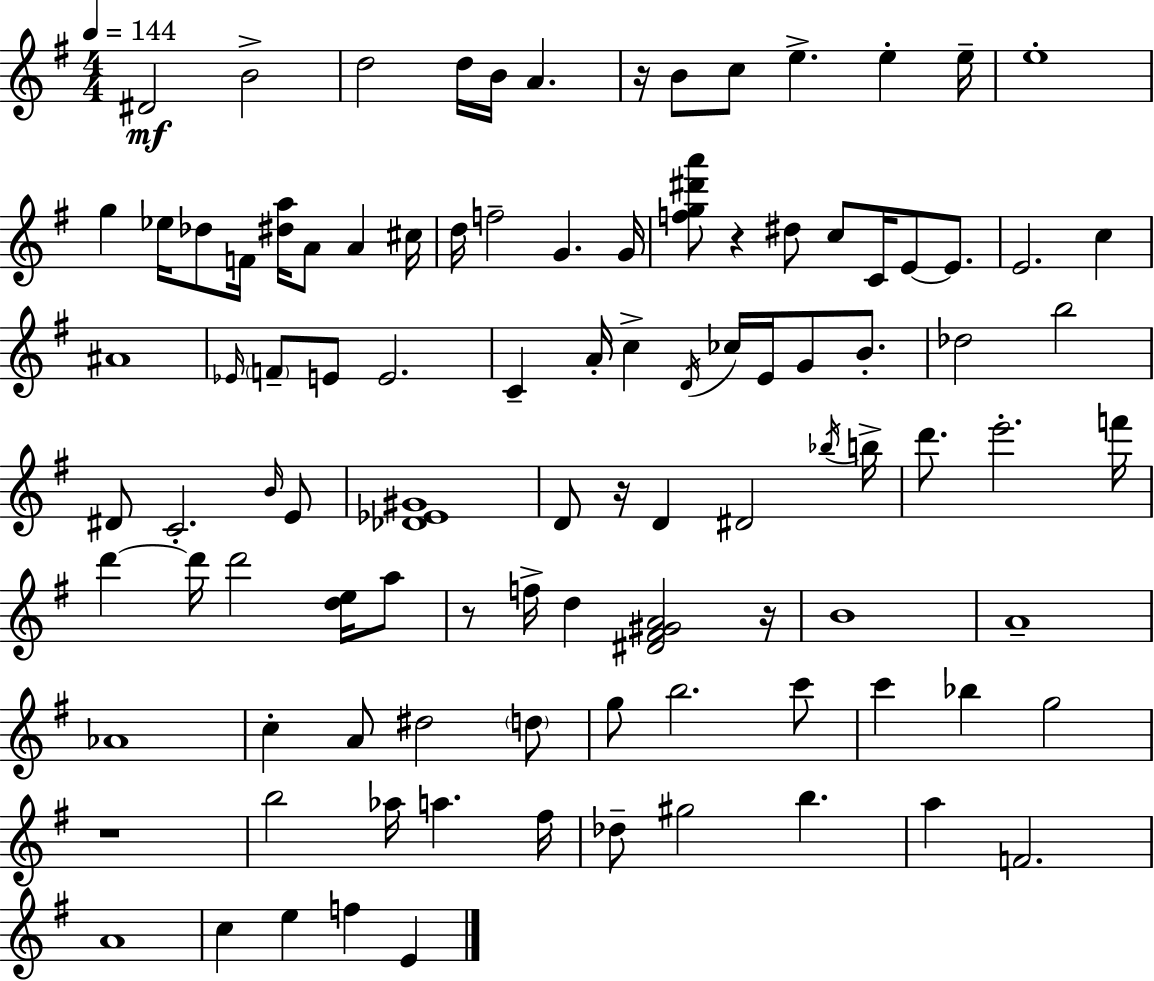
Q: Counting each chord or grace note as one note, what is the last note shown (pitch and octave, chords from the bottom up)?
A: E4